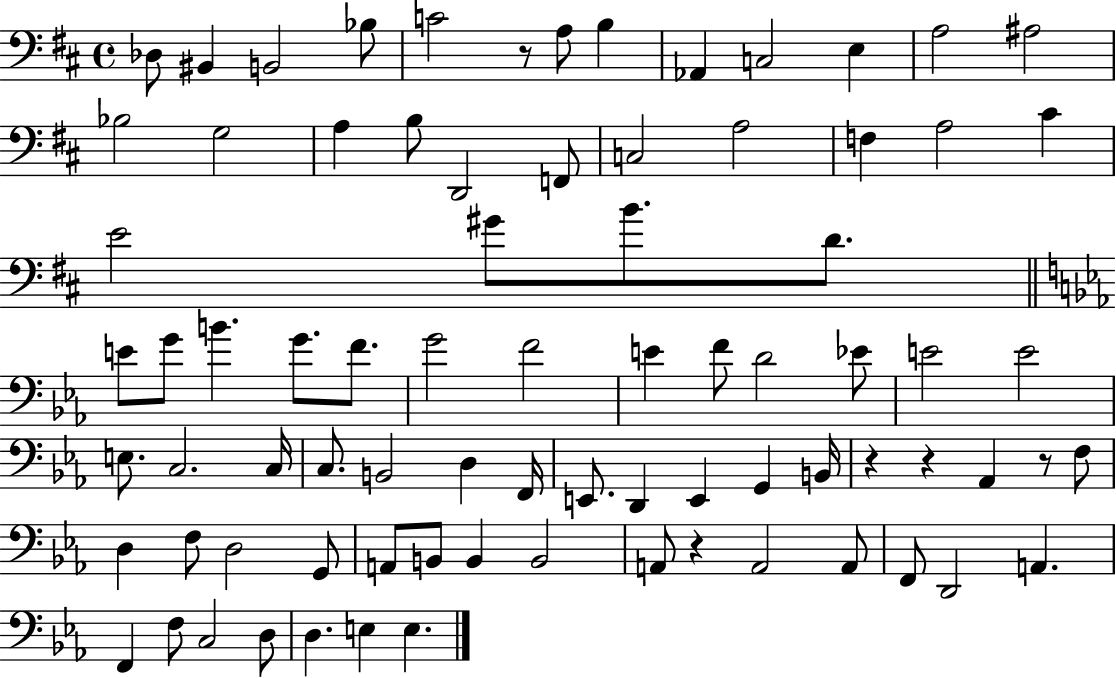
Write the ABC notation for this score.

X:1
T:
M:C
L:1/8
K:D clef=bass
_D, ^B,,2 =B,,4 _B, | =C4 z A, B,2 | _A,,2 =C,4 E,2 | A,4 ^A,4 |
_B,4 G,4 | A,2 B, D,,4 =F,, | =C,4 A,4 | =F,2 A,4 C2 |
E4 ^G B3/2 D3/2 ||
K:Cm clef=bass
=E G =B3 G3/2 F3/2 | G4 F4 | =E2 F D4 _E | =E4 =E4 |
=E,3/2 C,6 C,/2 | C,3/2 =B,,4 D,2 F,,/2 | =E,,3/2 D,,2 =E,,2 G,,2 =B,,/2 | z2 z2 A,,2 z F, |
D,2 F, D,4 G,, | =A,, =B,, =B,,2 =B,,4 | =A,, z2 =A,,4 =A,, | F,, D,,4 =A,,3 |
F,,2 F, C,4 D, | D,3 =E,2 =E,3 |]